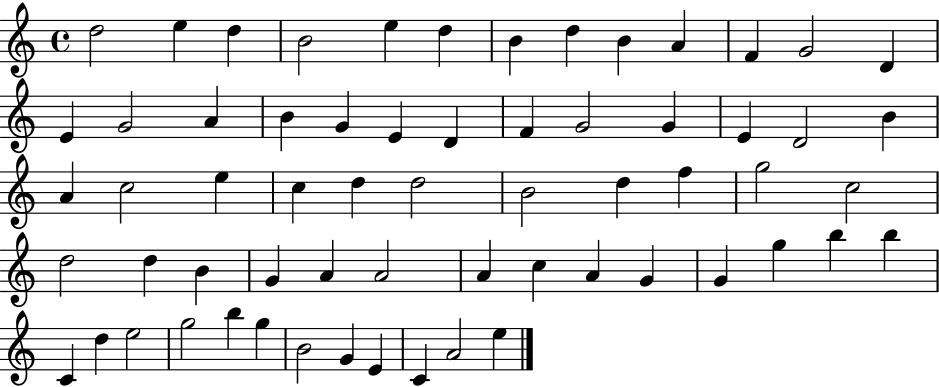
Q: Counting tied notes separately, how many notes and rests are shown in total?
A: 63